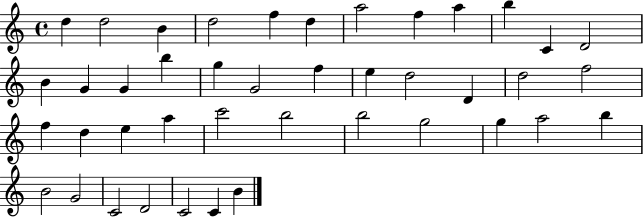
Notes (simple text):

D5/q D5/h B4/q D5/h F5/q D5/q A5/h F5/q A5/q B5/q C4/q D4/h B4/q G4/q G4/q B5/q G5/q G4/h F5/q E5/q D5/h D4/q D5/h F5/h F5/q D5/q E5/q A5/q C6/h B5/h B5/h G5/h G5/q A5/h B5/q B4/h G4/h C4/h D4/h C4/h C4/q B4/q